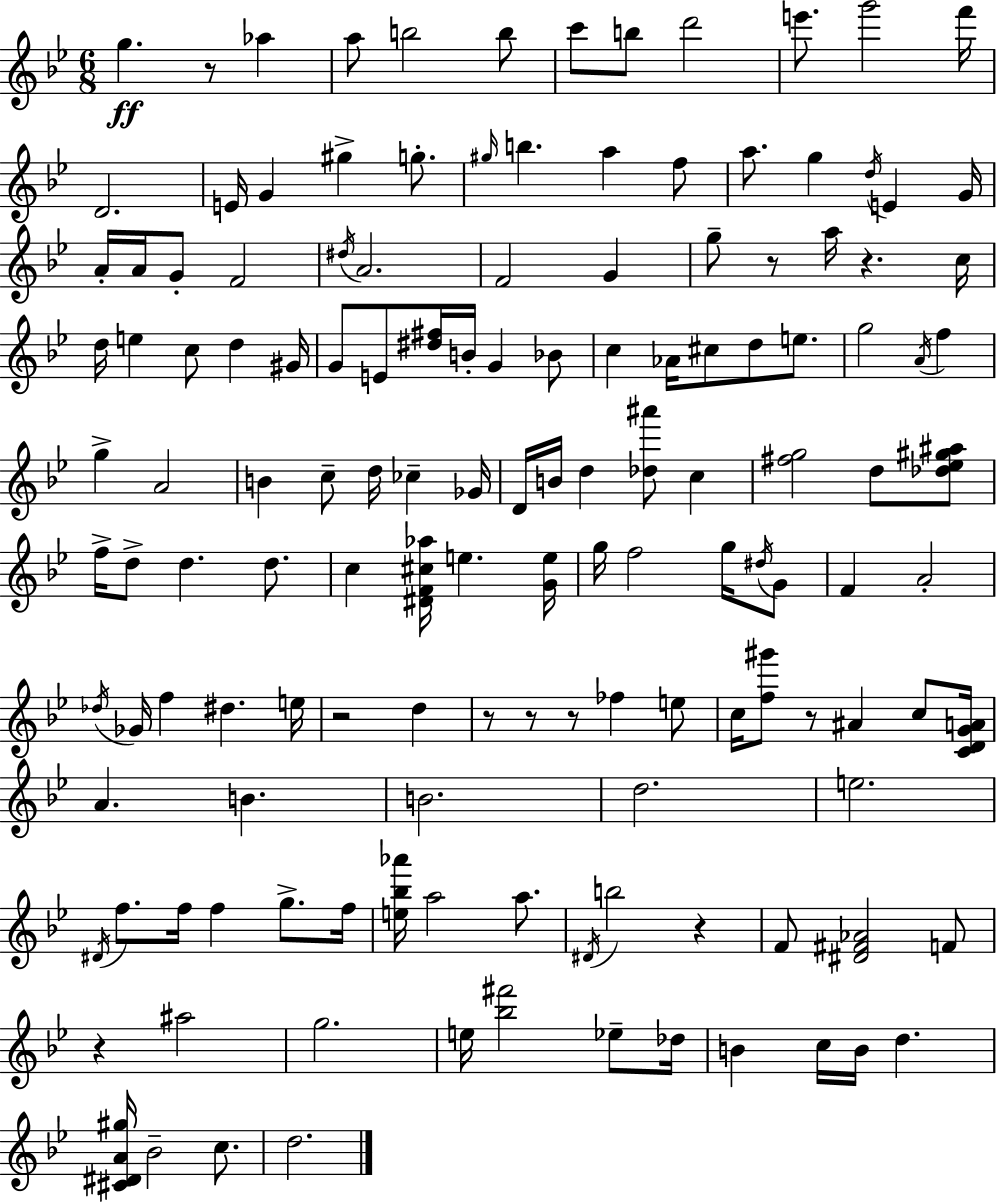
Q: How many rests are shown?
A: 10